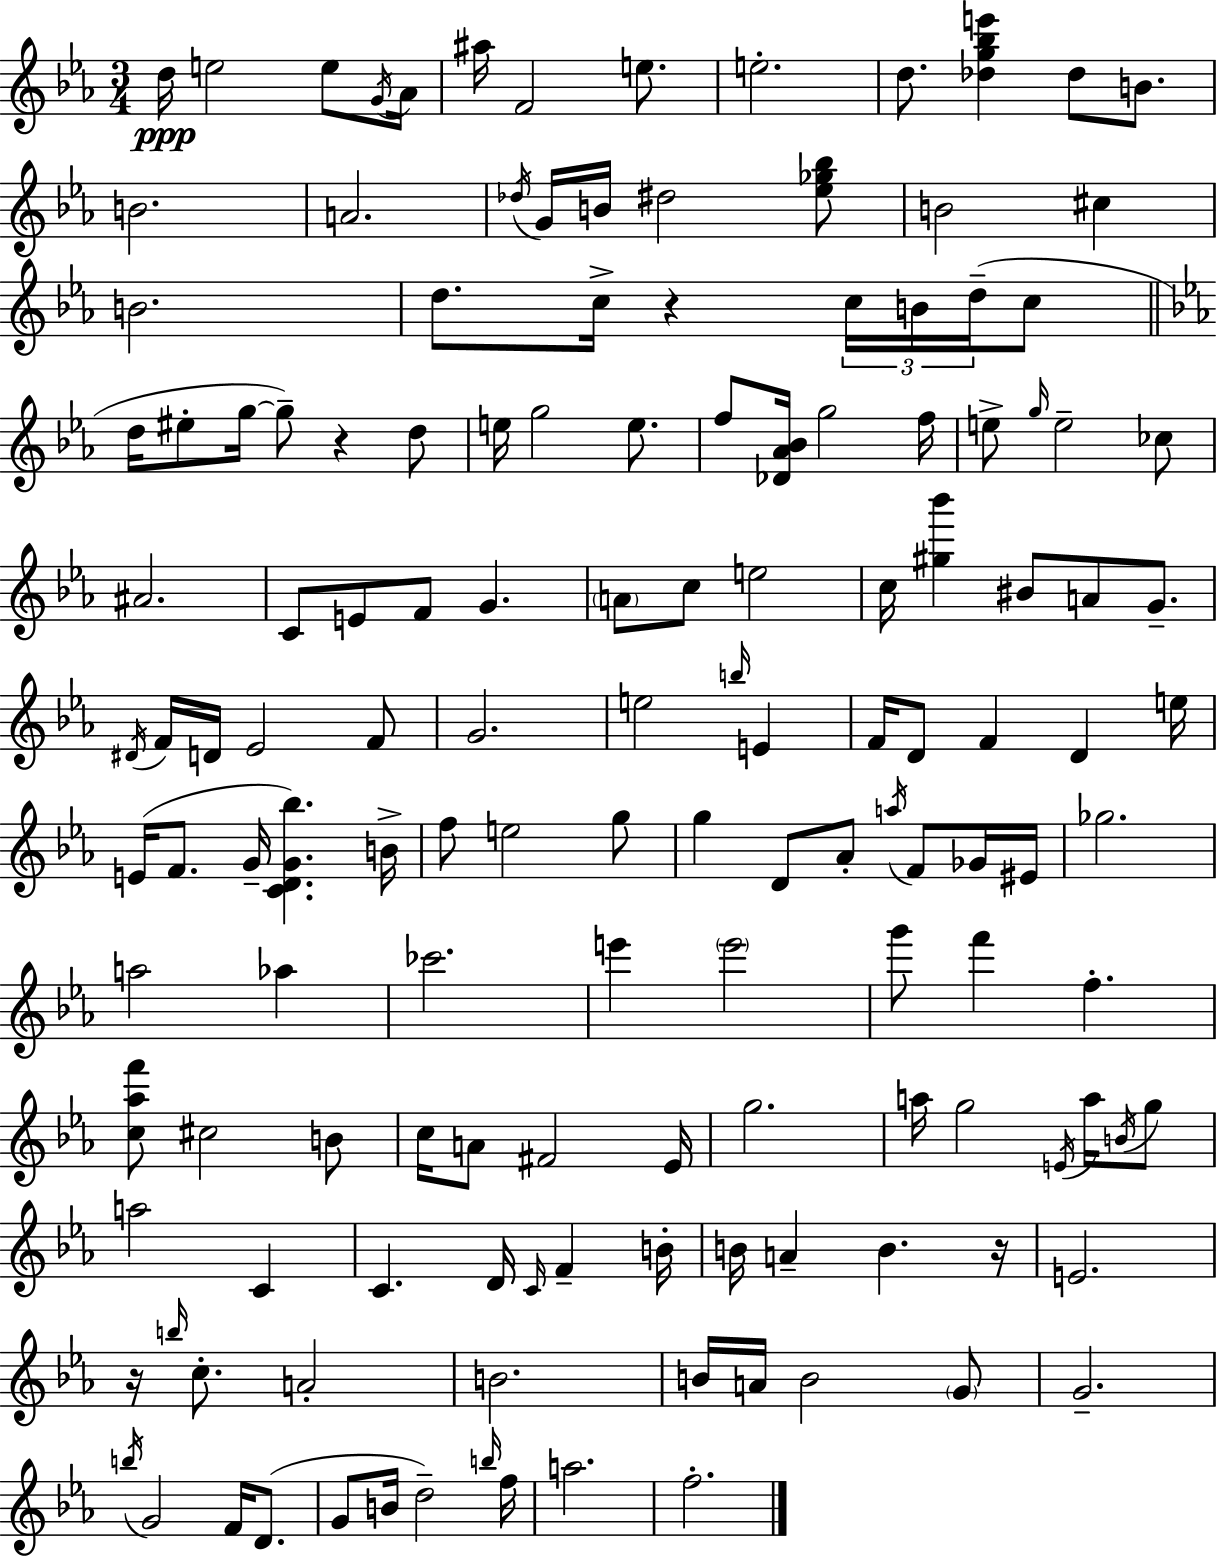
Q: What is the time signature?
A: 3/4